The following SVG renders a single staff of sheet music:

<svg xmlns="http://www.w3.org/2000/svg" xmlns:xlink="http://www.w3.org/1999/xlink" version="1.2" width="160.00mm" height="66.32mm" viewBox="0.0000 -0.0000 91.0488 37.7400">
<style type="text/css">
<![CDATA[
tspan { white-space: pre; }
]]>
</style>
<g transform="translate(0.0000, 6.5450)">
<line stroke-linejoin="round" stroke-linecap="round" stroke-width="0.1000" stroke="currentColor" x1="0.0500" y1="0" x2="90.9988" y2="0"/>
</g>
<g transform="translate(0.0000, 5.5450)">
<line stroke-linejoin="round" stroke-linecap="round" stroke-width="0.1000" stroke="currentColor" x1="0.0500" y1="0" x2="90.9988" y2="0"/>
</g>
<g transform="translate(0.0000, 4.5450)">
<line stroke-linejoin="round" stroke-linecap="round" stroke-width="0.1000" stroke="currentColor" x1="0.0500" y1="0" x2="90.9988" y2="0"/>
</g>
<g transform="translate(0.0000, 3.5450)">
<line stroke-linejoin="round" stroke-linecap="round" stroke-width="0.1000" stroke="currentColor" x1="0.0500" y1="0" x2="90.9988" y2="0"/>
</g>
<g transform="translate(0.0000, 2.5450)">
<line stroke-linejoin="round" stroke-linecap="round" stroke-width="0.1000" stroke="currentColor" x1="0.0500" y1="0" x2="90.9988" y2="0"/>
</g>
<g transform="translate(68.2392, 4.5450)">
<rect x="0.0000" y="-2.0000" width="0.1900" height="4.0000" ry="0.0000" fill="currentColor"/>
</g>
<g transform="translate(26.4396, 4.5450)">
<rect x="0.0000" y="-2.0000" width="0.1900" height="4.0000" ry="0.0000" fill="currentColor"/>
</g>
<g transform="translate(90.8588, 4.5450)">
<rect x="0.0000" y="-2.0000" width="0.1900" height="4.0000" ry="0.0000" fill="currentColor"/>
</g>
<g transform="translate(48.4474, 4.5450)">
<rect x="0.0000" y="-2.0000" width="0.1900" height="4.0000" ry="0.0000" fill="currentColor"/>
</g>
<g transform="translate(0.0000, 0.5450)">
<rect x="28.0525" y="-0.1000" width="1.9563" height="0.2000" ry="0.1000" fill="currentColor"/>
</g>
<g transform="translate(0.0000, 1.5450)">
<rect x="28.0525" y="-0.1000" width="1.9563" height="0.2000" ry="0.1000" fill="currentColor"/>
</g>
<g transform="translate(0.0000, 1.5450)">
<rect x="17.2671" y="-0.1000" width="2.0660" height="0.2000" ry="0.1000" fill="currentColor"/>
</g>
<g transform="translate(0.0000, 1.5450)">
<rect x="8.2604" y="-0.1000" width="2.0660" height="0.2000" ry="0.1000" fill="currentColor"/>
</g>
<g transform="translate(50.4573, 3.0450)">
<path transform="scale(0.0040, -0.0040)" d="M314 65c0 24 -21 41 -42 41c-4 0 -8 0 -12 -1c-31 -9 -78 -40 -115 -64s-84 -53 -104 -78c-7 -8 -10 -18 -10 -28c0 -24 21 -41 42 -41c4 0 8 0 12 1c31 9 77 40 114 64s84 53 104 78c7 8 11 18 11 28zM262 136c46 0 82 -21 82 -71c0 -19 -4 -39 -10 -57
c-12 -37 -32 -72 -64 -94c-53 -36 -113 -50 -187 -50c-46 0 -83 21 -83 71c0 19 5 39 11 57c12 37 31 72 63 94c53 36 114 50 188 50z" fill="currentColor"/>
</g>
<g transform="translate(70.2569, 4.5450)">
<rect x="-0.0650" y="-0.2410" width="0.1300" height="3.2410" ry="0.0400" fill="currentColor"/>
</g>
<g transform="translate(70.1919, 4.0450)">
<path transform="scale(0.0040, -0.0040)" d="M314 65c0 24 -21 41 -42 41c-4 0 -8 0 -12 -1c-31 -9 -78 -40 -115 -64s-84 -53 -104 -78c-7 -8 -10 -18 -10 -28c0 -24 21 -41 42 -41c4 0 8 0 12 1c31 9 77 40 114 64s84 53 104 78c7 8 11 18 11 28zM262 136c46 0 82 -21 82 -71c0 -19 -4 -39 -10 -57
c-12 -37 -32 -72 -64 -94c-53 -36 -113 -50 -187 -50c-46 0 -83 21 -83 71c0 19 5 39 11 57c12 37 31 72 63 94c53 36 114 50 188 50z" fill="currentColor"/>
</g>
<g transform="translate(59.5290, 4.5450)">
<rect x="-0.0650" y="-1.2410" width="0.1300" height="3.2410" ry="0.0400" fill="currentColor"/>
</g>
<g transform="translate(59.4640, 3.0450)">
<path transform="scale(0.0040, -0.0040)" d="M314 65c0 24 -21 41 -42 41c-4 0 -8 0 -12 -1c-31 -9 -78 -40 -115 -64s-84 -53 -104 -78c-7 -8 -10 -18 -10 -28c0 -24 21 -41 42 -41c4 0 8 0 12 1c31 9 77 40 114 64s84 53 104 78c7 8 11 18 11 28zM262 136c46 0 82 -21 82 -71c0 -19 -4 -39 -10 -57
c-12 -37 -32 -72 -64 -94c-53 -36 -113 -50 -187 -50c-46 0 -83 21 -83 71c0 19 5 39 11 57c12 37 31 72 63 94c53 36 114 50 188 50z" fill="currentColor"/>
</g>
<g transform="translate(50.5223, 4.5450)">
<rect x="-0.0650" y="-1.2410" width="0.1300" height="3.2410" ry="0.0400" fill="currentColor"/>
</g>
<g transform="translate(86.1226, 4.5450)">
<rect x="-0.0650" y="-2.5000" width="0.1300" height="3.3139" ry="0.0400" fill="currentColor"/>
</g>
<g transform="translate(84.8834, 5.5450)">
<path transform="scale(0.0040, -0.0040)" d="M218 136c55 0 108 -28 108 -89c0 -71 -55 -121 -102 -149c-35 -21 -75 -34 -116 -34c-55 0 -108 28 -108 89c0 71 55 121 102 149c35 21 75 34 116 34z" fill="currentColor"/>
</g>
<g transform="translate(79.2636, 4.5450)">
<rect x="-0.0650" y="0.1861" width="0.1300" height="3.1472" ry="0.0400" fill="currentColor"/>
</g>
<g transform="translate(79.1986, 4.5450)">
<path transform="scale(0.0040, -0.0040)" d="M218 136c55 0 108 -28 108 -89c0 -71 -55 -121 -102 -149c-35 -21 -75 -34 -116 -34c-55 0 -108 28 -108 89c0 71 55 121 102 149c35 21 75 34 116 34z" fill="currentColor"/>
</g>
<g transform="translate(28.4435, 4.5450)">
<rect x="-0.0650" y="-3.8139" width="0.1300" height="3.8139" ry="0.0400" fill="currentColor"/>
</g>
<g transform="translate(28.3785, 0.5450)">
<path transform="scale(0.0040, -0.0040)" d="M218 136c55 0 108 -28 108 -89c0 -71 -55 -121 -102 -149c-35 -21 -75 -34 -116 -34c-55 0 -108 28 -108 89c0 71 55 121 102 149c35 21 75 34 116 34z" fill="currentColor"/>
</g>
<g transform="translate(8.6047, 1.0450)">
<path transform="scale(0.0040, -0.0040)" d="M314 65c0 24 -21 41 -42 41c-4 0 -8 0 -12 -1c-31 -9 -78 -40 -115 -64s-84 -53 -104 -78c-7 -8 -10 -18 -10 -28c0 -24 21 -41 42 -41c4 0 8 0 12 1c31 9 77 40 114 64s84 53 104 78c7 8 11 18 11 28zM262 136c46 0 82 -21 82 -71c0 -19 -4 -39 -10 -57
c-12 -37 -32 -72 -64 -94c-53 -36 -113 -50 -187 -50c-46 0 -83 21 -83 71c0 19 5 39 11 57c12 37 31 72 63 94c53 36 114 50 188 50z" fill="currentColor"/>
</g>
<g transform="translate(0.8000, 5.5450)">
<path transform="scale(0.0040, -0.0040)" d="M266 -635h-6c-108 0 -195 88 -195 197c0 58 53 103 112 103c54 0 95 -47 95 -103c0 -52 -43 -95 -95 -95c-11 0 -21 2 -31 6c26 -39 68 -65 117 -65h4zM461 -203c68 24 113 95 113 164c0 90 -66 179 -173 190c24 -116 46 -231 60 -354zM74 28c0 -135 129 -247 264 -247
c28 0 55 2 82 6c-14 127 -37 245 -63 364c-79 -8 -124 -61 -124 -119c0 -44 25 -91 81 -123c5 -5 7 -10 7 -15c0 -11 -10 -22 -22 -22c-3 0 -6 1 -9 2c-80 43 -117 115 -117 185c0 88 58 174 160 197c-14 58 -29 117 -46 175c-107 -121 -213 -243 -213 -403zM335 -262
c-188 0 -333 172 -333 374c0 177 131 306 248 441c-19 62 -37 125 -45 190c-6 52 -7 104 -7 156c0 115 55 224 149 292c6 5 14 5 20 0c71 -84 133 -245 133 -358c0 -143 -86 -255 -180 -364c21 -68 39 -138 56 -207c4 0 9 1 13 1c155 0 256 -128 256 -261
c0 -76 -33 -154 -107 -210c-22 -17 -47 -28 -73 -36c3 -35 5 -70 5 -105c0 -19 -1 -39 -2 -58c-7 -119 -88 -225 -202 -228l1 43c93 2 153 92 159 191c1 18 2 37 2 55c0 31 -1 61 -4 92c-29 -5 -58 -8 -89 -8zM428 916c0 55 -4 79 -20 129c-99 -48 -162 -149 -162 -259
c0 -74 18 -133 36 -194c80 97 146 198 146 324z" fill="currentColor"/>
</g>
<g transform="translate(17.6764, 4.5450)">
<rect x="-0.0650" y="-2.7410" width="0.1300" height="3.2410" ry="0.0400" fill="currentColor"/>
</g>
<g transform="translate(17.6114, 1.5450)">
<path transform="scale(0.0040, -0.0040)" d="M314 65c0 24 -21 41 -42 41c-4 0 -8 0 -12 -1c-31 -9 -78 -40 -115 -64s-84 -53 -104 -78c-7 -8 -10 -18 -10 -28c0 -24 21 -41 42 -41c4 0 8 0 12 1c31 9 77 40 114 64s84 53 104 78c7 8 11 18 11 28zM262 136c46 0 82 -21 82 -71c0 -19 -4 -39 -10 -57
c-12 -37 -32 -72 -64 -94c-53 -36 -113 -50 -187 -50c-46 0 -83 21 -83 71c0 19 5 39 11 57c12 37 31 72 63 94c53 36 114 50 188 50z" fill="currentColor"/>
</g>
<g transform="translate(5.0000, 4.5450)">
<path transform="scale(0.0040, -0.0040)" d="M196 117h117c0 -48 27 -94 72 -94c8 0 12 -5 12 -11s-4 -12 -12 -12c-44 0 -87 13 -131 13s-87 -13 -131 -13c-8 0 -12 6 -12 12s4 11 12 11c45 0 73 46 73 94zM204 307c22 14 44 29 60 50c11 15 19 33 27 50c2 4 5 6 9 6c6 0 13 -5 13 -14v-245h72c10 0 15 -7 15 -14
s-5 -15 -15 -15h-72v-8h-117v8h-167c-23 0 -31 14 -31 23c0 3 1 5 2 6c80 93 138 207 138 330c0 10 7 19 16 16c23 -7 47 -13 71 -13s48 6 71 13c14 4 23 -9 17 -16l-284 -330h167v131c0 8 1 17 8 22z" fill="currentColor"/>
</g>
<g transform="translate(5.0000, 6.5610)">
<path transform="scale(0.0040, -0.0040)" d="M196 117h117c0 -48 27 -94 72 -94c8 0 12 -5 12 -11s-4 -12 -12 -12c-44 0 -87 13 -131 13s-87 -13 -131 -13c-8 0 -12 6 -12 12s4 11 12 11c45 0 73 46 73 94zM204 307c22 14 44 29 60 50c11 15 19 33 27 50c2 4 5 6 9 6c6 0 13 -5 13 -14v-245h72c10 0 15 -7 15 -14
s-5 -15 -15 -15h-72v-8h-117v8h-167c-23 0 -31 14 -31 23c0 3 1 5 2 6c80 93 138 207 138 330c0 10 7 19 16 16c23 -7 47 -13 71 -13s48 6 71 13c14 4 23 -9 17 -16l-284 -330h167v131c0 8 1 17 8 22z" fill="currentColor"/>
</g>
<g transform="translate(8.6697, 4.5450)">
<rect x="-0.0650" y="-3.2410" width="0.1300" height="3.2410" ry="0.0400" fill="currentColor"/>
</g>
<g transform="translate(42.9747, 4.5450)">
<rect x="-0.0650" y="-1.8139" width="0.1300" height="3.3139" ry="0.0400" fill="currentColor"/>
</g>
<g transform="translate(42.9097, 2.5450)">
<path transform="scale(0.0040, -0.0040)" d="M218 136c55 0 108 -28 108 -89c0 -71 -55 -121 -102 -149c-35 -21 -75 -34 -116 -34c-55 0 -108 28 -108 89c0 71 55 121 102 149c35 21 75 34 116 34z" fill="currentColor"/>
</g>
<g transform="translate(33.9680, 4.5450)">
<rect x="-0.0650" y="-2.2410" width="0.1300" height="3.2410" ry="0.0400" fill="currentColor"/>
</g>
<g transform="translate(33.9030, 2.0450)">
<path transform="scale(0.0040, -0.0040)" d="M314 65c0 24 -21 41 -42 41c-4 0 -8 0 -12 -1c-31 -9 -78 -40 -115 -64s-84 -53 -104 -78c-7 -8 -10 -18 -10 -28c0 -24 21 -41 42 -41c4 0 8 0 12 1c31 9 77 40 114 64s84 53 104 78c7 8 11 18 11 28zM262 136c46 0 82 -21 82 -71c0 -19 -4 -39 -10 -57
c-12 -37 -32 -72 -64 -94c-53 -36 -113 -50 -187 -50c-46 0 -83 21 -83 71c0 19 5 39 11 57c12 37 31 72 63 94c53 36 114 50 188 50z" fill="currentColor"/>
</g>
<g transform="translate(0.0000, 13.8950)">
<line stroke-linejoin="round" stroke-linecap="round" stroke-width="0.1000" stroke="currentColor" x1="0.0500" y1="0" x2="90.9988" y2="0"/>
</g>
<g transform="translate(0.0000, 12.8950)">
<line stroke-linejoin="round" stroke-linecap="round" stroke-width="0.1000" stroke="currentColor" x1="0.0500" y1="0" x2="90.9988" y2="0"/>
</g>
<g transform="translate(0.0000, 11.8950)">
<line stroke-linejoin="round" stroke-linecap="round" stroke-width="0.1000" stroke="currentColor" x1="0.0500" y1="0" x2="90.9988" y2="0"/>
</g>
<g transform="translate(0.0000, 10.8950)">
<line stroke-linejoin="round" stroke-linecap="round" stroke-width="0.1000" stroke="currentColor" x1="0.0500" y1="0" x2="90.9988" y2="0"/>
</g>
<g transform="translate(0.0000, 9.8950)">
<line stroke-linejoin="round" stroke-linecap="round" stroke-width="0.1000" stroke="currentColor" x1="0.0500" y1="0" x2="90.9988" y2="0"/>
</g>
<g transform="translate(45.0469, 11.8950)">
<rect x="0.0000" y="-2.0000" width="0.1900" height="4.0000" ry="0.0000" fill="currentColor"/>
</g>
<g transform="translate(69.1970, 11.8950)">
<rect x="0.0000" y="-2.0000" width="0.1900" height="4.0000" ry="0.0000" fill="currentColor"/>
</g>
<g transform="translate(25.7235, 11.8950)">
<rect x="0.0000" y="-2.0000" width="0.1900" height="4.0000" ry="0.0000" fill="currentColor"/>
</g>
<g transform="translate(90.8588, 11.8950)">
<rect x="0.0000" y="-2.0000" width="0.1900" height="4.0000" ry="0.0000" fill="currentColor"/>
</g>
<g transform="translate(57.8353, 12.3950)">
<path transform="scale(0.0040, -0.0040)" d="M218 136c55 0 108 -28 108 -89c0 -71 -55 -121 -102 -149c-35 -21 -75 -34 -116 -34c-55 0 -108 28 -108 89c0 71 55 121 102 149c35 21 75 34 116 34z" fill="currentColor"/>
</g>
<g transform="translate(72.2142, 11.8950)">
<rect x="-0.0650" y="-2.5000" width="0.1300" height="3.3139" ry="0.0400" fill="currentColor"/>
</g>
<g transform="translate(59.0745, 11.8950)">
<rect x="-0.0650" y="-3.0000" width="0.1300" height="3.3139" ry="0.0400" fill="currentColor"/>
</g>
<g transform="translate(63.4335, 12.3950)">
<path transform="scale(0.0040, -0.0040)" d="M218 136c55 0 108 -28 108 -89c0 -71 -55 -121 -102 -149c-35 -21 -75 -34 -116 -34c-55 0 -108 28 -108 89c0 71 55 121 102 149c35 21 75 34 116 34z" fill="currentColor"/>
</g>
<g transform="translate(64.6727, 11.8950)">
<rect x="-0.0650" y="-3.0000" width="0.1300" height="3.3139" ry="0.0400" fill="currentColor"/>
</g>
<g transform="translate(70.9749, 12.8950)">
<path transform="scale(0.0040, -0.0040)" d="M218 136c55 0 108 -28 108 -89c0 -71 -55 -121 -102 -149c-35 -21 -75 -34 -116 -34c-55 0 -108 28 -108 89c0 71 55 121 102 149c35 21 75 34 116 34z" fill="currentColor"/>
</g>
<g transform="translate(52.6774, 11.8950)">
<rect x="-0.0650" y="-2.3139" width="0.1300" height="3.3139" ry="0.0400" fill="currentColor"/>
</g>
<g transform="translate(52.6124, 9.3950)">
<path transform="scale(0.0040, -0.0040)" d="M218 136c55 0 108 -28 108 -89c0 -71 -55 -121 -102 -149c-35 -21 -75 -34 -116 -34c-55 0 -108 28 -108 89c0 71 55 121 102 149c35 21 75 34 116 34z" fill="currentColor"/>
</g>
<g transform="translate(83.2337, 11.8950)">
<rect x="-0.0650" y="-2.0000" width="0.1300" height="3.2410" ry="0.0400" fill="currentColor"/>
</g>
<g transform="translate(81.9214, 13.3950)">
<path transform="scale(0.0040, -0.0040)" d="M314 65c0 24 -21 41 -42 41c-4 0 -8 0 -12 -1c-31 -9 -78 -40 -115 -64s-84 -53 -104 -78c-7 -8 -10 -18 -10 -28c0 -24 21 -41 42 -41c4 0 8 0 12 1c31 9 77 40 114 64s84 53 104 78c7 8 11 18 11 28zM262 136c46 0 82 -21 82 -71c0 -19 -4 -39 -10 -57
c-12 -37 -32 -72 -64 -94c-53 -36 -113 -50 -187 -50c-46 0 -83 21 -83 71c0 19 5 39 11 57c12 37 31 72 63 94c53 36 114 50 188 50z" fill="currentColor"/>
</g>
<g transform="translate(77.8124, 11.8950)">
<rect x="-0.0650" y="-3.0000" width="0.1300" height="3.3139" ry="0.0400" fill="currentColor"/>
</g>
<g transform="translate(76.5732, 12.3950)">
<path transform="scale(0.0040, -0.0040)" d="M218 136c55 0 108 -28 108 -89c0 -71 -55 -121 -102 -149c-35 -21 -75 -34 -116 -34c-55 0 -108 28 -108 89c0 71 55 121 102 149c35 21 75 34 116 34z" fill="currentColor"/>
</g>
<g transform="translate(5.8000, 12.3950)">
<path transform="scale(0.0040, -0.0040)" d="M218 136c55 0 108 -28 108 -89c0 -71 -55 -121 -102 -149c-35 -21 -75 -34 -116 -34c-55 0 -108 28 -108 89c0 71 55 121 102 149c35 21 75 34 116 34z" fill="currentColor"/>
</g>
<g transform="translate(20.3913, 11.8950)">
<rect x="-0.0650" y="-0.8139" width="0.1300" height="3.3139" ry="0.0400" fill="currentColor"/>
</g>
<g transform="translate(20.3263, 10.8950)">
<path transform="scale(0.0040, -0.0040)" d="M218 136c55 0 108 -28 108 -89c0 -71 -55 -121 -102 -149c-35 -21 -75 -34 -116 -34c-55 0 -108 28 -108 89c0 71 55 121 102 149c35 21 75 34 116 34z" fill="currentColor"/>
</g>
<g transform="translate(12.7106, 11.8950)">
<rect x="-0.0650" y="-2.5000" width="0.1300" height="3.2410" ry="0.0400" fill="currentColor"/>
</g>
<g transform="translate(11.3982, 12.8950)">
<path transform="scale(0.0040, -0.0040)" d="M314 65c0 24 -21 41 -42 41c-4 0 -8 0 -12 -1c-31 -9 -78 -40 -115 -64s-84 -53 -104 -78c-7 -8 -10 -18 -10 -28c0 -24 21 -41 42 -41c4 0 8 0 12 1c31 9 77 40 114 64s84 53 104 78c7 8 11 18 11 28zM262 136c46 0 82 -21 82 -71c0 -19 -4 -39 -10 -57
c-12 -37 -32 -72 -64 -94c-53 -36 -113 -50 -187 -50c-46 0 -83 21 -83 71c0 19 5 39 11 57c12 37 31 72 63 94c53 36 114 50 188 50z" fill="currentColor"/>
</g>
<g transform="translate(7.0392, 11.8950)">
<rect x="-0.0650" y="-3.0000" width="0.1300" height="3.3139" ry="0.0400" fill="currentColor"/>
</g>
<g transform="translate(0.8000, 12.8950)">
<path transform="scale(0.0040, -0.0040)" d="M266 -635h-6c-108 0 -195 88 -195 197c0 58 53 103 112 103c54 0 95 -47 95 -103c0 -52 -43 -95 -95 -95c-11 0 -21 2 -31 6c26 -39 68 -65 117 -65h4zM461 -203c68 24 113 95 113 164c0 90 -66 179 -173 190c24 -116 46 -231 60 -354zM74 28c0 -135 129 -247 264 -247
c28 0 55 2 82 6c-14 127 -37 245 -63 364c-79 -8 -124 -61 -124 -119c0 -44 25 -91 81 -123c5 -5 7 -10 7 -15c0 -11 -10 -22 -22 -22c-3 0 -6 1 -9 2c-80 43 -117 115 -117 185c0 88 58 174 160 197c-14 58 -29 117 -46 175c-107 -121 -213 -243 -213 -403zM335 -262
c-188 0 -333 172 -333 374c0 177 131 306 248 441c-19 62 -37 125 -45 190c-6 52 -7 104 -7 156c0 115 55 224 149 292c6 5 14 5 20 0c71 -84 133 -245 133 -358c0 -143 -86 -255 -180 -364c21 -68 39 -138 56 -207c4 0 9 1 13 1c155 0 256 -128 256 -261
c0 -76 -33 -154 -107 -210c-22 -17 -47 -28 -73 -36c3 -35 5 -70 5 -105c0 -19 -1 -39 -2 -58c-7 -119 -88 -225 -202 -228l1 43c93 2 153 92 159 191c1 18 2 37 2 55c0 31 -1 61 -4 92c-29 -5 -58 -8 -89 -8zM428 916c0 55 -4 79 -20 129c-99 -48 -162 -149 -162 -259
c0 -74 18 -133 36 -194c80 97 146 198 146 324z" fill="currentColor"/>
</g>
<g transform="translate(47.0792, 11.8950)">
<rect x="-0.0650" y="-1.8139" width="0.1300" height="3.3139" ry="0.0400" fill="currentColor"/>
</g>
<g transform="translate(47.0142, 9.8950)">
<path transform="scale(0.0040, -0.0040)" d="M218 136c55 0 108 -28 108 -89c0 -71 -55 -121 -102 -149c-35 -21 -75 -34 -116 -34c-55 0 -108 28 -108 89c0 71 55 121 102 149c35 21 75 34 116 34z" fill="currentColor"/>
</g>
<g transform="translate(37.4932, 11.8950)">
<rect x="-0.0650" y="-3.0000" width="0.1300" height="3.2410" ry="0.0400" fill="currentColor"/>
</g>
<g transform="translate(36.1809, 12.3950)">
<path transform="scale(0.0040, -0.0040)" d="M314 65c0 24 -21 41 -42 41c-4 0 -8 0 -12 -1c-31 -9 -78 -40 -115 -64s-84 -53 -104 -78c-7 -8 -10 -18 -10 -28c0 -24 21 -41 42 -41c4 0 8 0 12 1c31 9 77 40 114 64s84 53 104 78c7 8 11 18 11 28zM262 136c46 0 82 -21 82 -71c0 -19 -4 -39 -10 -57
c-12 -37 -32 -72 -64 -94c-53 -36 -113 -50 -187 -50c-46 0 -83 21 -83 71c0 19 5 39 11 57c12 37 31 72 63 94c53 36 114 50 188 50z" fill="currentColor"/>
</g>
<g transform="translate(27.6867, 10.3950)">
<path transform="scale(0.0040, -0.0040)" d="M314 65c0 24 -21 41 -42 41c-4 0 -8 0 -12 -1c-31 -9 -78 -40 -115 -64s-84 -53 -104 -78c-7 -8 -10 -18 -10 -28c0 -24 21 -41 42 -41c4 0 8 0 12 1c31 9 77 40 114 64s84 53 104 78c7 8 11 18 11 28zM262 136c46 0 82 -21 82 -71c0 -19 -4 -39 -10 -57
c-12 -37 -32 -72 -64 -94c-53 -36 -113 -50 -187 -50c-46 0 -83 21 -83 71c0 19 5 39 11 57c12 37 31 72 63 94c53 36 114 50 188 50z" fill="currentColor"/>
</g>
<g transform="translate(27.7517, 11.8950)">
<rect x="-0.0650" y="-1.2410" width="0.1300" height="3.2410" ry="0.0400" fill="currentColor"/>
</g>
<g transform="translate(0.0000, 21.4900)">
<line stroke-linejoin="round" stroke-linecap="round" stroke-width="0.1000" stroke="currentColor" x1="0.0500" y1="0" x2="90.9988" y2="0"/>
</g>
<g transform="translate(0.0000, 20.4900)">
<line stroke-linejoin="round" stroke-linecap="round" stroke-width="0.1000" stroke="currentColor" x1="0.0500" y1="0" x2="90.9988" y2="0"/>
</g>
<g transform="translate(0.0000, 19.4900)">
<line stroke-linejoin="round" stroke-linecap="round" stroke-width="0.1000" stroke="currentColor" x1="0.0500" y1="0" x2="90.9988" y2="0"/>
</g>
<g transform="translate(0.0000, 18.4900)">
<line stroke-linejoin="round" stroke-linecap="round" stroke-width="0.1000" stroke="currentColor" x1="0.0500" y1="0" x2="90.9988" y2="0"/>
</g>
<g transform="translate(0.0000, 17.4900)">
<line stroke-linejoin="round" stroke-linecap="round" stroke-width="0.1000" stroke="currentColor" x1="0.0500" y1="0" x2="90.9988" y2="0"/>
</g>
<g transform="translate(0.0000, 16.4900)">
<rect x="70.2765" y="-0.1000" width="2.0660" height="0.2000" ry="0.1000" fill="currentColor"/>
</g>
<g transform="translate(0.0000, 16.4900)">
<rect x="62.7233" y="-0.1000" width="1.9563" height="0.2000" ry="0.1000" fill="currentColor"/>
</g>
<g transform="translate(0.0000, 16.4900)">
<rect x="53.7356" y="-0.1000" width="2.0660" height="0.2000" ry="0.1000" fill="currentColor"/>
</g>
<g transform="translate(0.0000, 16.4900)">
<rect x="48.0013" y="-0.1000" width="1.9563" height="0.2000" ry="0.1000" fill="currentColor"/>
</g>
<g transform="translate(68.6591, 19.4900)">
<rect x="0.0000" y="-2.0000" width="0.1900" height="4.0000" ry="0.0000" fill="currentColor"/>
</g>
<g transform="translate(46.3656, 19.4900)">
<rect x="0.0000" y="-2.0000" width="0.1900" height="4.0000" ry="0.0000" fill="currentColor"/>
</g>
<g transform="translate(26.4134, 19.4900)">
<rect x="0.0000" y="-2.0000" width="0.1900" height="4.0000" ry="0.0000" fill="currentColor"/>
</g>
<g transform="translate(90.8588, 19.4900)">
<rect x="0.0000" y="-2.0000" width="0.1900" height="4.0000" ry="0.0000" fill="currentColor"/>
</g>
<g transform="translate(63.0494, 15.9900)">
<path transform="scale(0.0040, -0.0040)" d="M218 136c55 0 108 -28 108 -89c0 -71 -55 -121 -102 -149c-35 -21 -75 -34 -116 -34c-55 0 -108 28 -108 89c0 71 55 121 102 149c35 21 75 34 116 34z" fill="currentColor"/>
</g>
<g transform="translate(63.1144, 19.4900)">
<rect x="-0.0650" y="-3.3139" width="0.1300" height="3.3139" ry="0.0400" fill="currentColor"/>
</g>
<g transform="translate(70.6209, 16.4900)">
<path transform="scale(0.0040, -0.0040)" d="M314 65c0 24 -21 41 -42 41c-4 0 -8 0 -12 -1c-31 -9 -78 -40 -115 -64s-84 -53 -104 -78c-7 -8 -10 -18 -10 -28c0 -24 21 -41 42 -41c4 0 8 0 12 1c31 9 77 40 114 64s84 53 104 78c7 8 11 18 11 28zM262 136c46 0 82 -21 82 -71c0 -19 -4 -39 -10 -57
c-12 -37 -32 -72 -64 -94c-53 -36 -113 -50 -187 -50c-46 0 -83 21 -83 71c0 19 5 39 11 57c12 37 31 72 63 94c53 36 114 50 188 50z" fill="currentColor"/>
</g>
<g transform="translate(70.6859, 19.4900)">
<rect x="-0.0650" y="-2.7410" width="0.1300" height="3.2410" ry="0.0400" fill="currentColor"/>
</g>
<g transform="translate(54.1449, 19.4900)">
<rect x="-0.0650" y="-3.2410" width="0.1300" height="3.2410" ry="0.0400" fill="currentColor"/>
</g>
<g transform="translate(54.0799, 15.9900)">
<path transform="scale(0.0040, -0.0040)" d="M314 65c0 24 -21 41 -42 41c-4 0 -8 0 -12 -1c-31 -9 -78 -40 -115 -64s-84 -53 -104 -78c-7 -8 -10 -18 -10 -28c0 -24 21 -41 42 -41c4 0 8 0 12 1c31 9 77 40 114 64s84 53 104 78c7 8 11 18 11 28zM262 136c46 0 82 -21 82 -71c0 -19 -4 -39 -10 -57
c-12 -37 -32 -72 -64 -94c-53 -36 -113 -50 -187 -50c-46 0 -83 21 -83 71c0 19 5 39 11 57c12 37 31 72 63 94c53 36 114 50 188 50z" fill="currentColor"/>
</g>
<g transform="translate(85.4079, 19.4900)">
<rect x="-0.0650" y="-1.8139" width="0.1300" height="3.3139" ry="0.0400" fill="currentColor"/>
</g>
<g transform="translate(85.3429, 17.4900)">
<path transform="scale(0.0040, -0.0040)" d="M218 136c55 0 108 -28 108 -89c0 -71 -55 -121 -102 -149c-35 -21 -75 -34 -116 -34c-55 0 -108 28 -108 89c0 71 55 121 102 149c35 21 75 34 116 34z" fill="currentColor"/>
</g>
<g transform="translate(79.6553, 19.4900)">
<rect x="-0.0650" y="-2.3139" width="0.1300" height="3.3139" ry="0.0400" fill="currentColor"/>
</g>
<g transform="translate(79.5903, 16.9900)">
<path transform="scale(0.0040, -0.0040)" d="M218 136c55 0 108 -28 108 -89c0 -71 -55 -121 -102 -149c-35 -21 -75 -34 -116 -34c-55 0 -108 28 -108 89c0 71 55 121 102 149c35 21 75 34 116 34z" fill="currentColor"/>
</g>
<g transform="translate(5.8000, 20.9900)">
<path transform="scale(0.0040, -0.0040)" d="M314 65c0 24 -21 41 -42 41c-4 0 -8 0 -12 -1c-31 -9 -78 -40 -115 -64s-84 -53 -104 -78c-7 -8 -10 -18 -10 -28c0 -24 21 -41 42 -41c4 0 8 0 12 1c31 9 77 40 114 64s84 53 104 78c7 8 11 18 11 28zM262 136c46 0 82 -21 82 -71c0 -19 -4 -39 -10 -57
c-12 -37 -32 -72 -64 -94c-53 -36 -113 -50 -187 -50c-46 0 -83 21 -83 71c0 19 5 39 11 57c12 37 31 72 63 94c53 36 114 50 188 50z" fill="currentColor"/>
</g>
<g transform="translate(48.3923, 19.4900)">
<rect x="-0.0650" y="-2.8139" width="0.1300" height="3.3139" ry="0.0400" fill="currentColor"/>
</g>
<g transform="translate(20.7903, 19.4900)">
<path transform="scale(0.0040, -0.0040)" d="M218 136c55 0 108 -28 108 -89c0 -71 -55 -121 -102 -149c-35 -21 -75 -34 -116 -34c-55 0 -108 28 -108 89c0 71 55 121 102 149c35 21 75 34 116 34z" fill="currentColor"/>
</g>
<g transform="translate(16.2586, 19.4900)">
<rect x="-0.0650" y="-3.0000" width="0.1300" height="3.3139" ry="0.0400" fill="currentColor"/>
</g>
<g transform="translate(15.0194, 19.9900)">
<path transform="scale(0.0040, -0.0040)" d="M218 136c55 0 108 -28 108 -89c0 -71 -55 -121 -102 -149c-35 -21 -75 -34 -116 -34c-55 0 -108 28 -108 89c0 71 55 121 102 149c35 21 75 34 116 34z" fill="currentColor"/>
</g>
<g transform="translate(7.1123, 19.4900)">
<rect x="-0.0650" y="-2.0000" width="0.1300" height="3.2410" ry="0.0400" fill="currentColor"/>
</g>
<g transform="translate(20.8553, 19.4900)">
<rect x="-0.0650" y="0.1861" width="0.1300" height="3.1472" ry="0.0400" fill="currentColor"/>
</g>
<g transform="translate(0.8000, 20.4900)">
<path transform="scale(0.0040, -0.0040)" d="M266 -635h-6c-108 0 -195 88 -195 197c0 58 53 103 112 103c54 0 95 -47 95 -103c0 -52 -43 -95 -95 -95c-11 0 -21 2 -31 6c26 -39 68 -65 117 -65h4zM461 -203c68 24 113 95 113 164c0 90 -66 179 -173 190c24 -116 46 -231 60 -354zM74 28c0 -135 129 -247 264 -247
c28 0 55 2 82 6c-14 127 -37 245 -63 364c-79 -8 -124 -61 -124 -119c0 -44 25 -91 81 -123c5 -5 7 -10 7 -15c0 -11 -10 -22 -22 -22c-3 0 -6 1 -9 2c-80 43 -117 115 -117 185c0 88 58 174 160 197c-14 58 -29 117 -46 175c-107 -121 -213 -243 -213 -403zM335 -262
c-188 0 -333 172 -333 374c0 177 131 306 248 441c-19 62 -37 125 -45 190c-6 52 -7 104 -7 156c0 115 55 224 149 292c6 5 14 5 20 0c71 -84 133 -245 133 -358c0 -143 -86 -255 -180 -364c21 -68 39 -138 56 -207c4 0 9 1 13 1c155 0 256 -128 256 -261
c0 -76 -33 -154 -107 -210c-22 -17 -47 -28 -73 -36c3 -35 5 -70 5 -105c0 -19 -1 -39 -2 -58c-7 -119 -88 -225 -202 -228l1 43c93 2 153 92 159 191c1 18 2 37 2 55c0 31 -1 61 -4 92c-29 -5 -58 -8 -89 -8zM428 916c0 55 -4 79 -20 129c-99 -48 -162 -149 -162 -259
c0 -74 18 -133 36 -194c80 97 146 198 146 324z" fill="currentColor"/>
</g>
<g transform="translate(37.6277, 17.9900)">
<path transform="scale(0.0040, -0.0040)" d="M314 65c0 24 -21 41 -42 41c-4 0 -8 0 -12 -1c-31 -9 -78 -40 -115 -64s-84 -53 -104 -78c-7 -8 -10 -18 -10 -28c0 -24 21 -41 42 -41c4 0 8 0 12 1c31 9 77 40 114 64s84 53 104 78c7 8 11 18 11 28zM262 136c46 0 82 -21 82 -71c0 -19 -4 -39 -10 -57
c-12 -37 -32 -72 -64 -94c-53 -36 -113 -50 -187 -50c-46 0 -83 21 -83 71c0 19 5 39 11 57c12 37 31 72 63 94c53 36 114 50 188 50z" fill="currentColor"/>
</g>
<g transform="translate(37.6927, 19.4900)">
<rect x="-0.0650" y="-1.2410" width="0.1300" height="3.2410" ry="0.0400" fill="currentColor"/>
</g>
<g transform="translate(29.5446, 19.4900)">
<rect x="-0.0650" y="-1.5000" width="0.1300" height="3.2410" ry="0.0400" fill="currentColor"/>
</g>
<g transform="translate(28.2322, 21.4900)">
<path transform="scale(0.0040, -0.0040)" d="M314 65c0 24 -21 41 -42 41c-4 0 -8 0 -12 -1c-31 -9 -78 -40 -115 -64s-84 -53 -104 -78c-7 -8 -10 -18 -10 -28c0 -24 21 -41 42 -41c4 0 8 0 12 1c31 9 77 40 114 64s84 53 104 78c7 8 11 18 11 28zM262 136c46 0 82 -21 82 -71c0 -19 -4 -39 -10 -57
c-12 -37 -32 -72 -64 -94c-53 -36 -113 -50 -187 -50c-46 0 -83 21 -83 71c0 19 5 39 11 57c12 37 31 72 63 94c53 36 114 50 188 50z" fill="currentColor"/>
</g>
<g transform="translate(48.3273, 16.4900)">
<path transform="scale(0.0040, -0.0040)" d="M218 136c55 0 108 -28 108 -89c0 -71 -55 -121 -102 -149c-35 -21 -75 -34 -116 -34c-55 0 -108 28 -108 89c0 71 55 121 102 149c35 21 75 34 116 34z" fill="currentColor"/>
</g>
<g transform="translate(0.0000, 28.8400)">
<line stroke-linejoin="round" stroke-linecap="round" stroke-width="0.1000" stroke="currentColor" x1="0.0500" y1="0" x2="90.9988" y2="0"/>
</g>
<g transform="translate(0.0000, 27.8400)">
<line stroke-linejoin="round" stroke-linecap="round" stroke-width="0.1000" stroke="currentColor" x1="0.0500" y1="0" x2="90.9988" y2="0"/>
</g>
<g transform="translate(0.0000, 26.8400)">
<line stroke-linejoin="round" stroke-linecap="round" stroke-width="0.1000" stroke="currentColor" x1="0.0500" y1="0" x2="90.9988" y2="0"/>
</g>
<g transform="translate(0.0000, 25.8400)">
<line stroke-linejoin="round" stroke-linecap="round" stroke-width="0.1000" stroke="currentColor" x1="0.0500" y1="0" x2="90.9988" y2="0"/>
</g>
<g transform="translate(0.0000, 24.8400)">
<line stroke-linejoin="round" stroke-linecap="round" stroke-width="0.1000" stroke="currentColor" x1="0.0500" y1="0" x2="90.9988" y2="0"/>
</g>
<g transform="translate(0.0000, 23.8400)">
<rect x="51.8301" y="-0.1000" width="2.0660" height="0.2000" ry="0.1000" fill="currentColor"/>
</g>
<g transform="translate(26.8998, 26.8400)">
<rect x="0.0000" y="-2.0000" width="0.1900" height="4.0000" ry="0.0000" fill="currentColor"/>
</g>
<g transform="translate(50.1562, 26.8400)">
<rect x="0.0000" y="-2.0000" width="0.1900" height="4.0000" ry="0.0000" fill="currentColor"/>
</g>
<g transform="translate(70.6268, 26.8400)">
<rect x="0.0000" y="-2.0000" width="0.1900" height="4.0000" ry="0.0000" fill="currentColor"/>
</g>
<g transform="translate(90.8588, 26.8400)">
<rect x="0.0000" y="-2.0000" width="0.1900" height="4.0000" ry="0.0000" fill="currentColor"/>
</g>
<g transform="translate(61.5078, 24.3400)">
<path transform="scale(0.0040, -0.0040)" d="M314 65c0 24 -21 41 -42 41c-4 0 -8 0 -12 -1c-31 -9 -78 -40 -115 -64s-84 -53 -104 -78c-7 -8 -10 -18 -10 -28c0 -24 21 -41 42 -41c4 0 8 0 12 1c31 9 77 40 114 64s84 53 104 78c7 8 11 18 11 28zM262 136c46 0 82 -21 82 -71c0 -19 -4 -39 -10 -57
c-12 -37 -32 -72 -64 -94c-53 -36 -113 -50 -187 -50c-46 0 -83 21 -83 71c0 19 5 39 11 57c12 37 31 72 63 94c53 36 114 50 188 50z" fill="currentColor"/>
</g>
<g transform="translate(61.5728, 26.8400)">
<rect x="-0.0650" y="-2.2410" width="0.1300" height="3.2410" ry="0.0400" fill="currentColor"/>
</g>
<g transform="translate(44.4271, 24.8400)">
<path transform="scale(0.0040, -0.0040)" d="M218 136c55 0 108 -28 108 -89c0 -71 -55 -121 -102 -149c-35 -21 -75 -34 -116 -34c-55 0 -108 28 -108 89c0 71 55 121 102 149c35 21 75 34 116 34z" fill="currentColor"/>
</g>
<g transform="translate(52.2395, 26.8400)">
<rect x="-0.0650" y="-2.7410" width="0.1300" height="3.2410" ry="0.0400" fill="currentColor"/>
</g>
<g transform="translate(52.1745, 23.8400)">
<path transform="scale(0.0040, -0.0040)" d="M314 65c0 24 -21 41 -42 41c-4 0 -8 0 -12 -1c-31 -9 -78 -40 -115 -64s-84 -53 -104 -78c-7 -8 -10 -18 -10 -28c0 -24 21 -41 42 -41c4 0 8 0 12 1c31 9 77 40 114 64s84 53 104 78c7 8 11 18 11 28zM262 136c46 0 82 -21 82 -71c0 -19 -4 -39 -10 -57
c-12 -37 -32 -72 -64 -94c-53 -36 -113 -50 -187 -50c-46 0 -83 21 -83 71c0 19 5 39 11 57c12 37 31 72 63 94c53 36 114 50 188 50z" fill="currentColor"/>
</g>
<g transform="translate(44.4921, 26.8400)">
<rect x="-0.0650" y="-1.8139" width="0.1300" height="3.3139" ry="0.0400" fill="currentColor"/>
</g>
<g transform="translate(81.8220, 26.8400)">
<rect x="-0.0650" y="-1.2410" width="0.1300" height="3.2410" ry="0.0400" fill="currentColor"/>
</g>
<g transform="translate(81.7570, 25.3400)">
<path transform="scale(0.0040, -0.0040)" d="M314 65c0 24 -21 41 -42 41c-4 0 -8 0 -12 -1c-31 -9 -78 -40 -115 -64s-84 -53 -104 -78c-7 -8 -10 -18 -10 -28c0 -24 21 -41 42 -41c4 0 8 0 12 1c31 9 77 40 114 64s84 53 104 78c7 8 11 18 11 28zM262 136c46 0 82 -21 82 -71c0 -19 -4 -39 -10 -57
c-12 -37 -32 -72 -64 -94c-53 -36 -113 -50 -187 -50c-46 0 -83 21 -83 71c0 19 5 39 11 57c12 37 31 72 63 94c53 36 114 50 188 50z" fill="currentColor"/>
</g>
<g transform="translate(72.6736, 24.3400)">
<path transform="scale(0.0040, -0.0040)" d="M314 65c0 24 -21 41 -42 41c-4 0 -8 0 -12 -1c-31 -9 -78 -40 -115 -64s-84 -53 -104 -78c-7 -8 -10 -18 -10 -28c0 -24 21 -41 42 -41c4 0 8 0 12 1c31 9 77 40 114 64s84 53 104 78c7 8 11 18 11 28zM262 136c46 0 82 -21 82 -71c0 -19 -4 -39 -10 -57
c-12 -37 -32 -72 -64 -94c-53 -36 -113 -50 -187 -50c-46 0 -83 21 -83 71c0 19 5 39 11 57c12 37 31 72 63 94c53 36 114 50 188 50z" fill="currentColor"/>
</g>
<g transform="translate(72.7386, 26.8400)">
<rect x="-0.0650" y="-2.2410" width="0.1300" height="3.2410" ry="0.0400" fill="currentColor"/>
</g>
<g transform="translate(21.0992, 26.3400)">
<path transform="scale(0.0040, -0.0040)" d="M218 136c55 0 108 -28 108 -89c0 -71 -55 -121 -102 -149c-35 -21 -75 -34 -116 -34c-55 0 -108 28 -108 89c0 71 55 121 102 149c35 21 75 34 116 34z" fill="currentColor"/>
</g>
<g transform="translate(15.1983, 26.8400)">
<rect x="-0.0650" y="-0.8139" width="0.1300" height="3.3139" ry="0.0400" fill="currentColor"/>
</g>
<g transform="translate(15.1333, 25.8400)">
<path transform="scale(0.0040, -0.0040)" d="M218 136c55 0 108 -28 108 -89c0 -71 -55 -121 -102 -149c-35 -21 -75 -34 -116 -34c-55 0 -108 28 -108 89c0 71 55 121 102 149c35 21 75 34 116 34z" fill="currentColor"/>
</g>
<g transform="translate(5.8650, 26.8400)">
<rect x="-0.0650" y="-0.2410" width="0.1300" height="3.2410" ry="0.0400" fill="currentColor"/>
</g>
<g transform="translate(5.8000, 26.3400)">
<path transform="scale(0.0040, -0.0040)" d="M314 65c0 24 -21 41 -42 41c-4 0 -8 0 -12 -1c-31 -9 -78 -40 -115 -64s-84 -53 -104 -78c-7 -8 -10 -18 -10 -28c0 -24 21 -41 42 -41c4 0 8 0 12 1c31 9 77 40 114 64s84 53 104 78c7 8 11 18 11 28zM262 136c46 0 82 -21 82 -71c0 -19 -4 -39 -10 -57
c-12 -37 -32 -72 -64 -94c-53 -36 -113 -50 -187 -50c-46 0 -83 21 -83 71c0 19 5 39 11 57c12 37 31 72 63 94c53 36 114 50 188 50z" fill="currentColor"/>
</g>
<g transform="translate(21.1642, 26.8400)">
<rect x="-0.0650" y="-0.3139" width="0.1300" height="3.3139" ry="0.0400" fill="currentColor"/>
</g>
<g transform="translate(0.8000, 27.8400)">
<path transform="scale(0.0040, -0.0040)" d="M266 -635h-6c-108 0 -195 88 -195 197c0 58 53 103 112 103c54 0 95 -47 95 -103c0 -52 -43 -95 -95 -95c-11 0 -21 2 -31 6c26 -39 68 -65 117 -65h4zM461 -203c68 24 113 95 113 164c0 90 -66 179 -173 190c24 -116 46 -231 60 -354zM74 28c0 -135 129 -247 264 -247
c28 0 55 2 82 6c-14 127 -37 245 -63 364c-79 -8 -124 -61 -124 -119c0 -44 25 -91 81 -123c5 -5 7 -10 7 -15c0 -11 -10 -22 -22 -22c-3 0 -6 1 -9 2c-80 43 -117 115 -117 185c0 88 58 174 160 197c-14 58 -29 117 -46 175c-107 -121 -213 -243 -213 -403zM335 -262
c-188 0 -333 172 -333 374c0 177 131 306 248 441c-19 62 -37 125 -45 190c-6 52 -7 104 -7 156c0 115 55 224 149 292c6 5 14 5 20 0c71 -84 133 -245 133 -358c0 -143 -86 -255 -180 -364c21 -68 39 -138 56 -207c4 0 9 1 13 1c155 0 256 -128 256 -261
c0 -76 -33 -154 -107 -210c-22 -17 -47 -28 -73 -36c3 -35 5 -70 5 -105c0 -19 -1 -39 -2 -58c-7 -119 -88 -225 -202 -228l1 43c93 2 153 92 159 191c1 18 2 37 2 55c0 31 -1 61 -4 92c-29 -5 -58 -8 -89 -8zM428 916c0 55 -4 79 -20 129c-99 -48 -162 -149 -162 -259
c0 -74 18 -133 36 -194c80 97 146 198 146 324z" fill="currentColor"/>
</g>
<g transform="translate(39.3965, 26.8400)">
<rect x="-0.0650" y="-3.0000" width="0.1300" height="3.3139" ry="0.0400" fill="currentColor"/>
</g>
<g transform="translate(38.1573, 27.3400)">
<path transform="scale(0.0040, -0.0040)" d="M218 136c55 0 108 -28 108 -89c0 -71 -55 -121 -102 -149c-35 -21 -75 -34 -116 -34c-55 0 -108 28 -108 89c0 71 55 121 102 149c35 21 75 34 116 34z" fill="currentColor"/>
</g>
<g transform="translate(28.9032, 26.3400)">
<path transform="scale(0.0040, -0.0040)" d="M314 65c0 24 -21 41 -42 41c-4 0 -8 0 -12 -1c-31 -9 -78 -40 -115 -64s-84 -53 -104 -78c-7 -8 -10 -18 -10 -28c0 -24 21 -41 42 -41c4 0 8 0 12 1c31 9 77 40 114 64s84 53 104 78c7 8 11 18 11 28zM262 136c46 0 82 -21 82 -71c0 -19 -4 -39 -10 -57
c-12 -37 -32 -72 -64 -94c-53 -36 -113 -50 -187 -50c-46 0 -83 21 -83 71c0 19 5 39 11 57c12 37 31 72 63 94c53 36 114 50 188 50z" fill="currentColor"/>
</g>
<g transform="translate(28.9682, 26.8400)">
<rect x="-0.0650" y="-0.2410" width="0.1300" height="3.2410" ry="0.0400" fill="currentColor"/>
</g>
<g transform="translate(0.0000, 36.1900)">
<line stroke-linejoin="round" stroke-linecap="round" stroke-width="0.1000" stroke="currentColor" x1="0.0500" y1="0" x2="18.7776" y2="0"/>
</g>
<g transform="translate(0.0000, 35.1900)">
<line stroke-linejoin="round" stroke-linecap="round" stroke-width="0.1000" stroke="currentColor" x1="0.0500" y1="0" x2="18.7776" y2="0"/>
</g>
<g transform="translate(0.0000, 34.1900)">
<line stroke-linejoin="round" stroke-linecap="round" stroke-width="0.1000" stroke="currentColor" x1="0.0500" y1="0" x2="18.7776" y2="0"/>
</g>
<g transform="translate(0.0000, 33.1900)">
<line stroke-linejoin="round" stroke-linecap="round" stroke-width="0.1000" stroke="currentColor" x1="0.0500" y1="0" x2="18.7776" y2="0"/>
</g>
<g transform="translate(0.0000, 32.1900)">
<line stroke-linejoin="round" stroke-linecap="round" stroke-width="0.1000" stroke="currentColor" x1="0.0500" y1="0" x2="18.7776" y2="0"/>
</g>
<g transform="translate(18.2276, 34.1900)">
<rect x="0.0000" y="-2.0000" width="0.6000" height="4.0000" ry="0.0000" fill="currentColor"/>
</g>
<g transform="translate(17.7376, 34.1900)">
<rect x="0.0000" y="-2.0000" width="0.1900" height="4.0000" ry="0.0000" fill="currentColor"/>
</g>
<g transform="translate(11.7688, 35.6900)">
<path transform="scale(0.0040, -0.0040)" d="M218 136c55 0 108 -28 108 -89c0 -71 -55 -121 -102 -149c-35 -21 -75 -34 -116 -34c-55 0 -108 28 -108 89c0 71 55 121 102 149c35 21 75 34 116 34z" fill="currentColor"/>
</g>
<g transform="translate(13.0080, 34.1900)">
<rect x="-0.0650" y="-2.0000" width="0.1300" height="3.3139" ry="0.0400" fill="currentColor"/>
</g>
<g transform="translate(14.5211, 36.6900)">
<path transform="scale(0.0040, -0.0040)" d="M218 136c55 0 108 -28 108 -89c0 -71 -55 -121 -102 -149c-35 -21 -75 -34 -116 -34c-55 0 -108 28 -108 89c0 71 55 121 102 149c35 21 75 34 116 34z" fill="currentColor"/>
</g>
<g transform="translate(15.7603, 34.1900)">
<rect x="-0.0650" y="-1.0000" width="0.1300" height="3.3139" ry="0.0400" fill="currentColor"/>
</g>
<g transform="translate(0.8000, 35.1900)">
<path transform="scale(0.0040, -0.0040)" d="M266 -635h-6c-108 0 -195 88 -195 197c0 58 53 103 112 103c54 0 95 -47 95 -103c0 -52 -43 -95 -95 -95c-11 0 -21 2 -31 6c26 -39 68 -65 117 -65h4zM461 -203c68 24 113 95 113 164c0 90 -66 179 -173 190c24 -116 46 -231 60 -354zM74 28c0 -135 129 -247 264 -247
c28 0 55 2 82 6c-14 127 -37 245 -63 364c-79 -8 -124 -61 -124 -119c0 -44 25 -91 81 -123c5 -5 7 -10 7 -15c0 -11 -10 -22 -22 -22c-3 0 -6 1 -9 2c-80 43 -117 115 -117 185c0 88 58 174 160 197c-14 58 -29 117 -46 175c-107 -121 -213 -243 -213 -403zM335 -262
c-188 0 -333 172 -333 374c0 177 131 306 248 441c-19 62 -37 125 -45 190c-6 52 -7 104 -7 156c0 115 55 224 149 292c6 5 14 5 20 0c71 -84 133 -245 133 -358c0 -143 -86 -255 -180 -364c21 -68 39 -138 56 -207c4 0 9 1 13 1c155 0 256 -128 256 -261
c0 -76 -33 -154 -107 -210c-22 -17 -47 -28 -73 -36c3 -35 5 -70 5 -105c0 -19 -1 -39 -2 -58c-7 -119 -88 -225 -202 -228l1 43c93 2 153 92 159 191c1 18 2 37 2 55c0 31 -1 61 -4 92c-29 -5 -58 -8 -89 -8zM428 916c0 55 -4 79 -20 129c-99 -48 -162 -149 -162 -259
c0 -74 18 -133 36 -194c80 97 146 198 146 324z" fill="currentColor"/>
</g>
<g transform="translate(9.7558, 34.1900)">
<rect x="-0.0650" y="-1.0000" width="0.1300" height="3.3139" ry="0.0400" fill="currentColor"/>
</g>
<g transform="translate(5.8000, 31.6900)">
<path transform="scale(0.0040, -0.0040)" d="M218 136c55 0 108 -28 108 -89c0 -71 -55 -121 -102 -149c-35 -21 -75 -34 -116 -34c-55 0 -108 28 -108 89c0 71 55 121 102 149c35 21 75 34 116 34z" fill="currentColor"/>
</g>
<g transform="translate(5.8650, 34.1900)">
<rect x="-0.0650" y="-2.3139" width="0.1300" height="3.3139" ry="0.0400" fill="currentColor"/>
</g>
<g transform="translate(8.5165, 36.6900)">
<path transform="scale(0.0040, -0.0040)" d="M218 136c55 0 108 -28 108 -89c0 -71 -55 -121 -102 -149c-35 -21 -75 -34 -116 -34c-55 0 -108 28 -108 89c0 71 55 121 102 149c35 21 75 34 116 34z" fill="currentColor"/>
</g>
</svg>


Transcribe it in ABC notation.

X:1
T:
M:4/4
L:1/8
K:C
b4 a4 | c'2 g4 f2 | e4 e4 | c4 B2 G2 |
A2 G4 d2 | e4 A4 | f2 g2 A2 A2 | G2 A2 F4 |
F4 A2 B2 | E4 e4 | a2 b4 b2 | a4 g2 f2 |
c4 d2 c2 | c4 A2 f2 | a4 g4 | g4 e4 |
g2 D2 F2 D2 |]